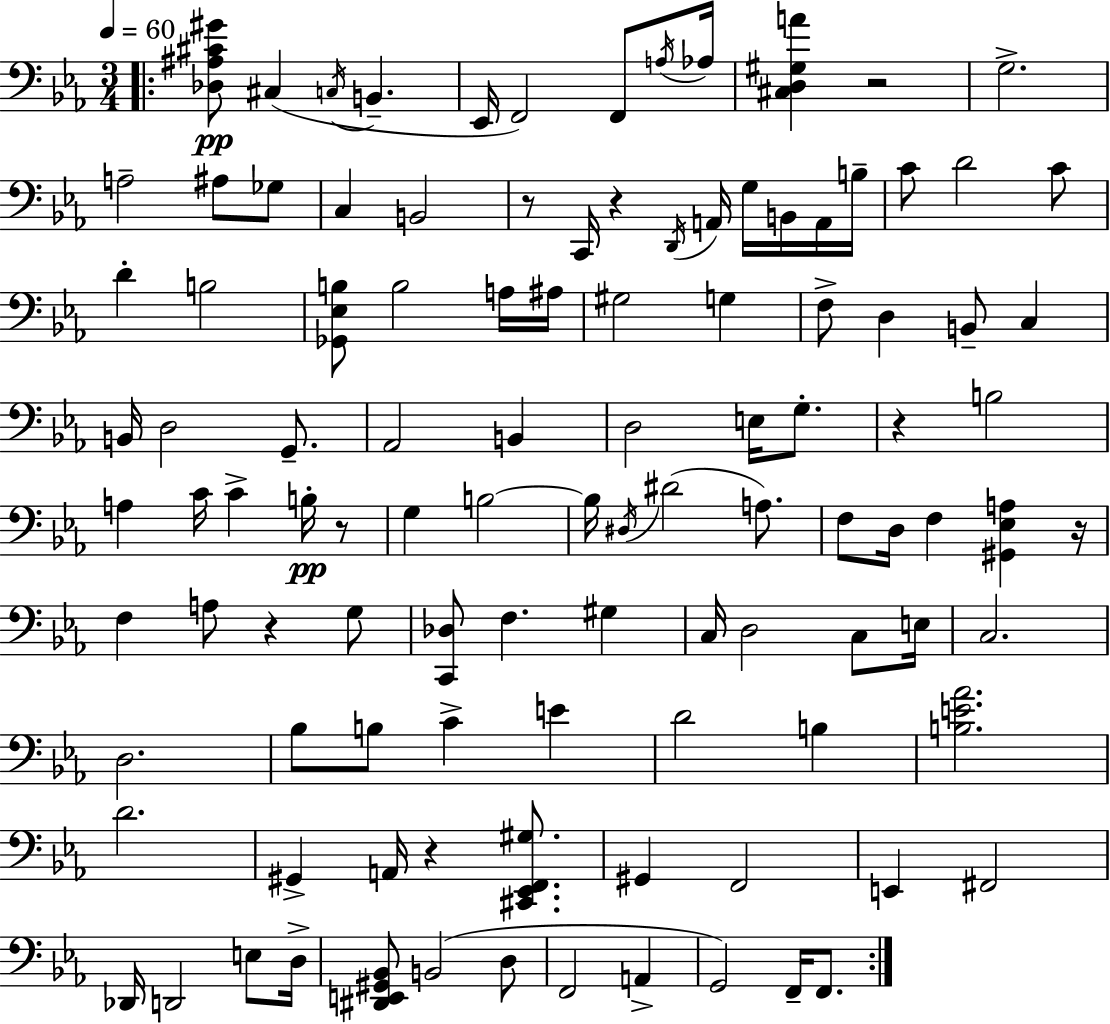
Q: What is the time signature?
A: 3/4